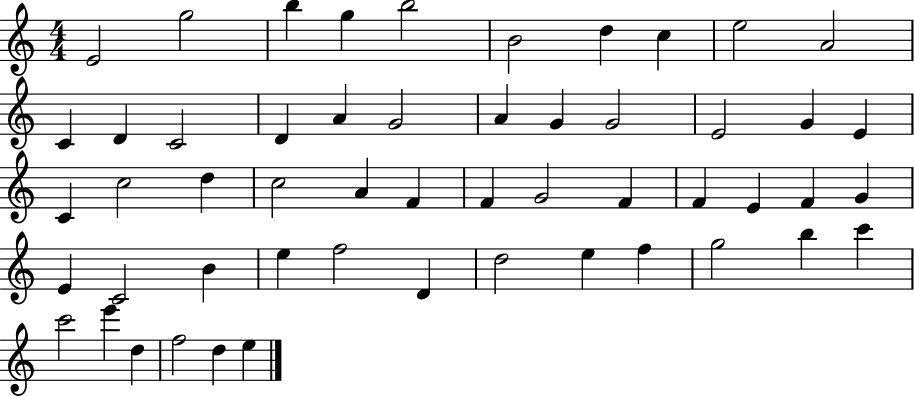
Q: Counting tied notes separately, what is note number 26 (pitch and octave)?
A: C5